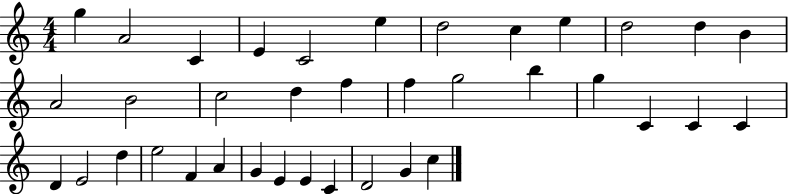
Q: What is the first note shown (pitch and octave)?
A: G5